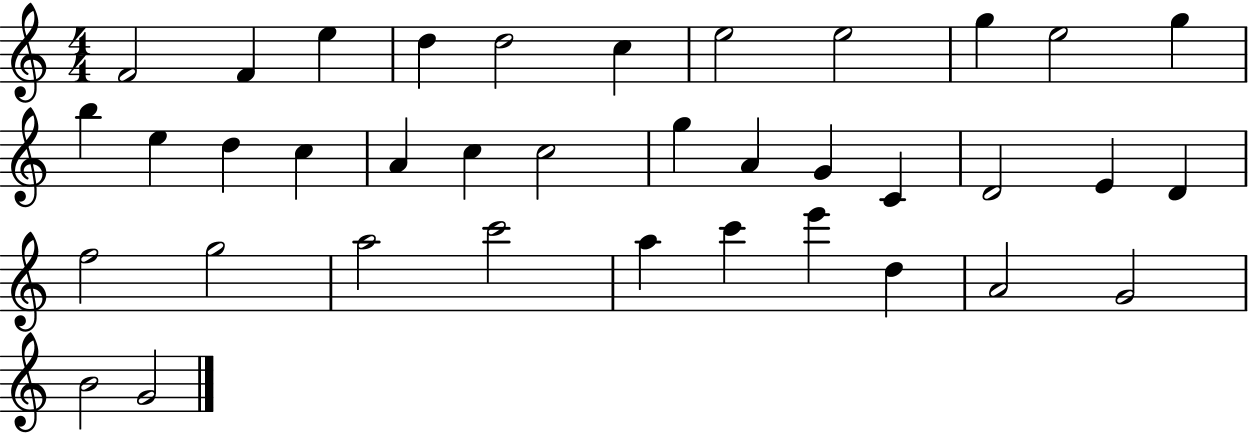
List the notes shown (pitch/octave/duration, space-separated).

F4/h F4/q E5/q D5/q D5/h C5/q E5/h E5/h G5/q E5/h G5/q B5/q E5/q D5/q C5/q A4/q C5/q C5/h G5/q A4/q G4/q C4/q D4/h E4/q D4/q F5/h G5/h A5/h C6/h A5/q C6/q E6/q D5/q A4/h G4/h B4/h G4/h